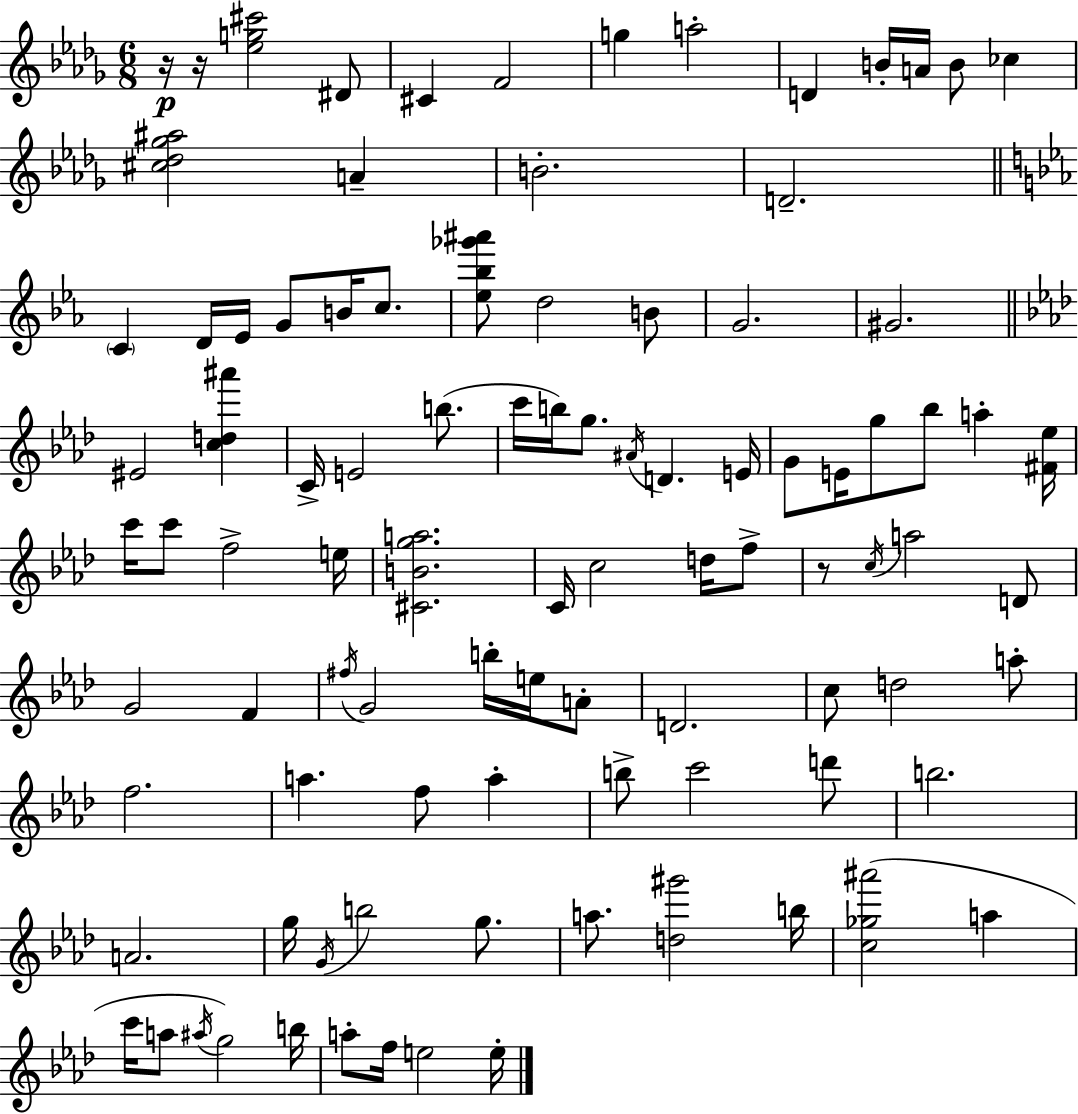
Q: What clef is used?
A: treble